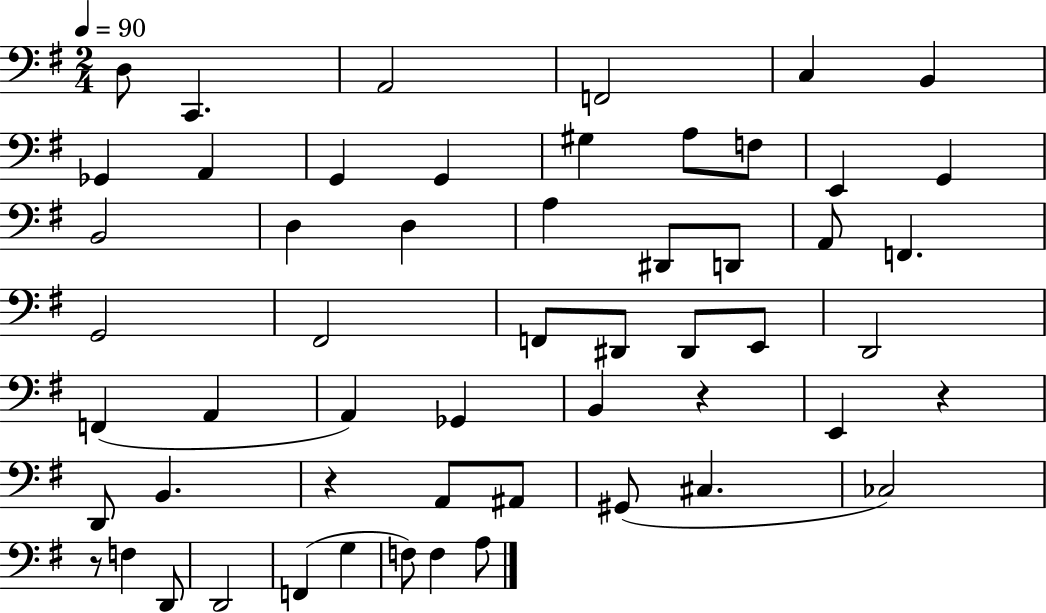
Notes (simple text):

D3/e C2/q. A2/h F2/h C3/q B2/q Gb2/q A2/q G2/q G2/q G#3/q A3/e F3/e E2/q G2/q B2/h D3/q D3/q A3/q D#2/e D2/e A2/e F2/q. G2/h F#2/h F2/e D#2/e D#2/e E2/e D2/h F2/q A2/q A2/q Gb2/q B2/q R/q E2/q R/q D2/e B2/q. R/q A2/e A#2/e G#2/e C#3/q. Cb3/h R/e F3/q D2/e D2/h F2/q G3/q F3/e F3/q A3/e